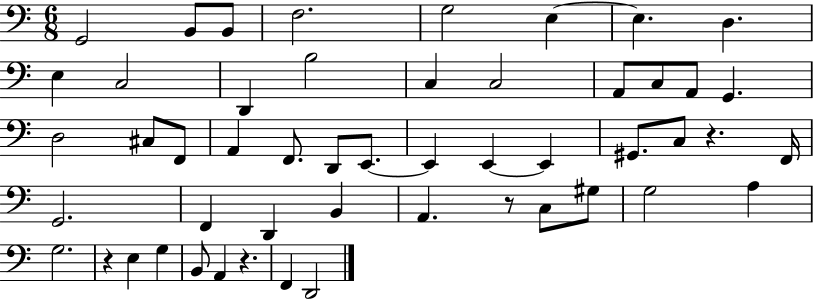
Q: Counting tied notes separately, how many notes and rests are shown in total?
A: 51